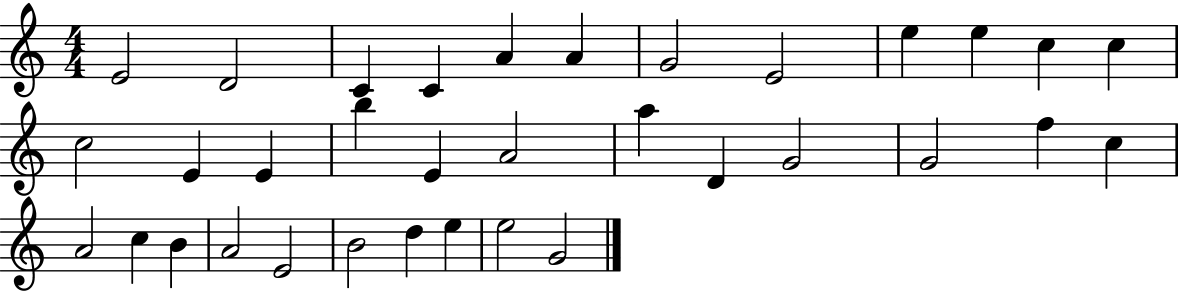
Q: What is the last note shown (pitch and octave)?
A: G4